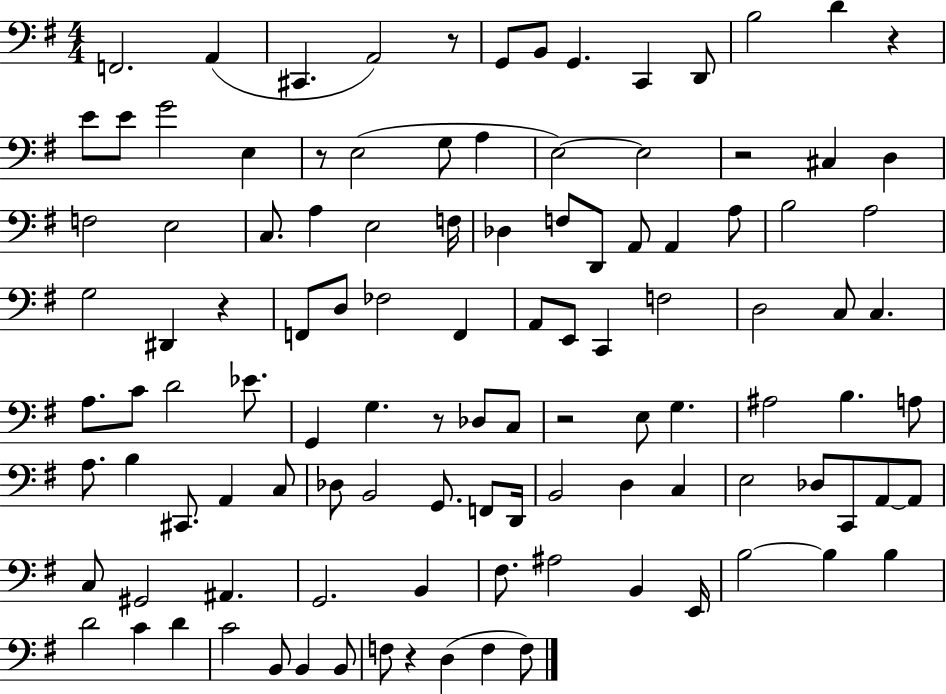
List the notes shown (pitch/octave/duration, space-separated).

F2/h. A2/q C#2/q. A2/h R/e G2/e B2/e G2/q. C2/q D2/e B3/h D4/q R/q E4/e E4/e G4/h E3/q R/e E3/h G3/e A3/q E3/h E3/h R/h C#3/q D3/q F3/h E3/h C3/e. A3/q E3/h F3/s Db3/q F3/e D2/e A2/e A2/q A3/e B3/h A3/h G3/h D#2/q R/q F2/e D3/e Fb3/h F2/q A2/e E2/e C2/q F3/h D3/h C3/e C3/q. A3/e. C4/e D4/h Eb4/e. G2/q G3/q. R/e Db3/e C3/e R/h E3/e G3/q. A#3/h B3/q. A3/e A3/e. B3/q C#2/e. A2/q C3/e Db3/e B2/h G2/e. F2/e D2/s B2/h D3/q C3/q E3/h Db3/e C2/e A2/e A2/e C3/e G#2/h A#2/q. G2/h. B2/q F#3/e. A#3/h B2/q E2/s B3/h B3/q B3/q D4/h C4/q D4/q C4/h B2/e B2/q B2/e F3/e R/q D3/q F3/q F3/e